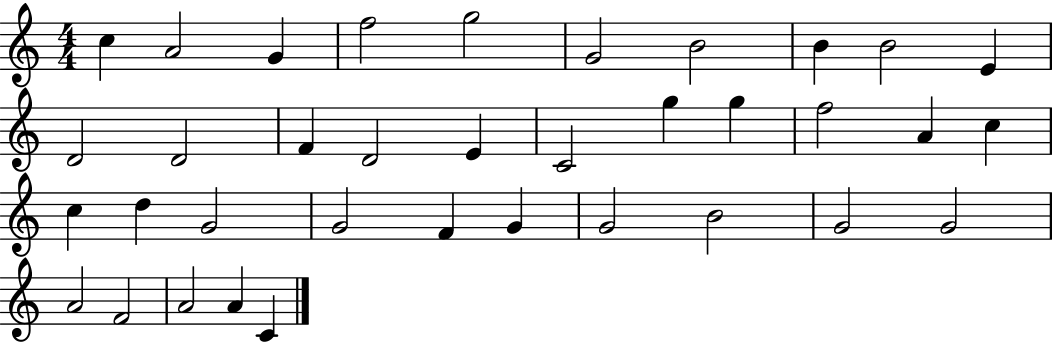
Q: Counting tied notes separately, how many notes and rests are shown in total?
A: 36